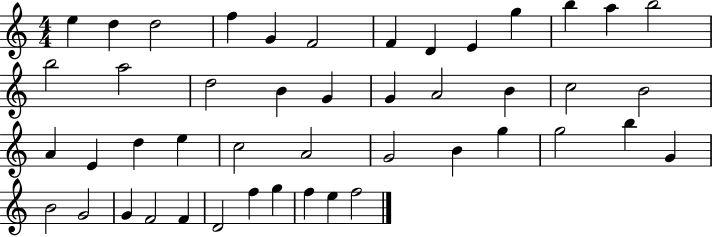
{
  \clef treble
  \numericTimeSignature
  \time 4/4
  \key c \major
  e''4 d''4 d''2 | f''4 g'4 f'2 | f'4 d'4 e'4 g''4 | b''4 a''4 b''2 | \break b''2 a''2 | d''2 b'4 g'4 | g'4 a'2 b'4 | c''2 b'2 | \break a'4 e'4 d''4 e''4 | c''2 a'2 | g'2 b'4 g''4 | g''2 b''4 g'4 | \break b'2 g'2 | g'4 f'2 f'4 | d'2 f''4 g''4 | f''4 e''4 f''2 | \break \bar "|."
}